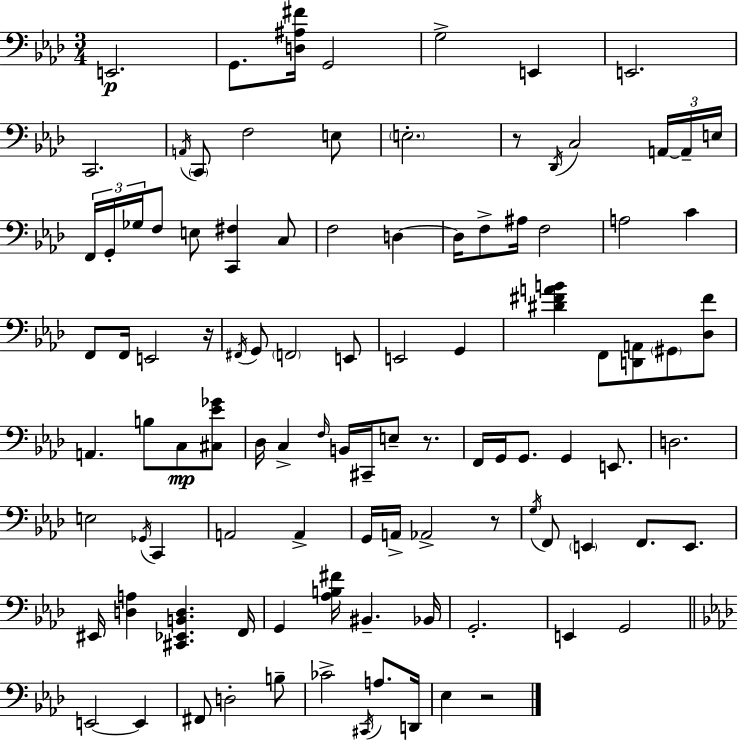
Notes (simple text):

E2/h. G2/e. [D3,A#3,F#4]/s G2/h G3/h E2/q E2/h. C2/h. {A2/s} C2/e F3/h E3/e E3/h. R/e {Db2/s} C3/h 3(A2/s A2/s E3/s) 3(F2/s G2/s Gb3/s) F3/e E3/e [C2,F#3]/q C3/e F3/h D3/q D3/s F3/e A#3/s F3/h A3/h C4/q F2/e F2/s E2/h R/s {F#2/s} G2/e F2/h E2/e E2/h G2/q [D#4,F#4,A4,B4]/q F2/e [D2,A2]/e G#2/e [Db3,F#4]/e A2/q. B3/e C3/e [C#3,Eb4,Gb4]/e Db3/s C3/q {F3/s} B2/s C#2/s E3/e R/e. F2/s G2/s G2/e. G2/q E2/e. D3/h. E3/h {Gb2/s} C2/q A2/h A2/q G2/s A2/s Ab2/h R/e {G3/s} F2/e E2/q F2/e. E2/e. E#2/s [D3,A3]/q [C#2,Eb2,B2,D3]/q. F2/s G2/q [Ab3,B3,F#4]/s B#2/q. Bb2/s G2/h. E2/q G2/h E2/h E2/q F#2/e D3/h B3/e Cb4/h {C#2/s} A3/e. D2/s Eb3/q R/h